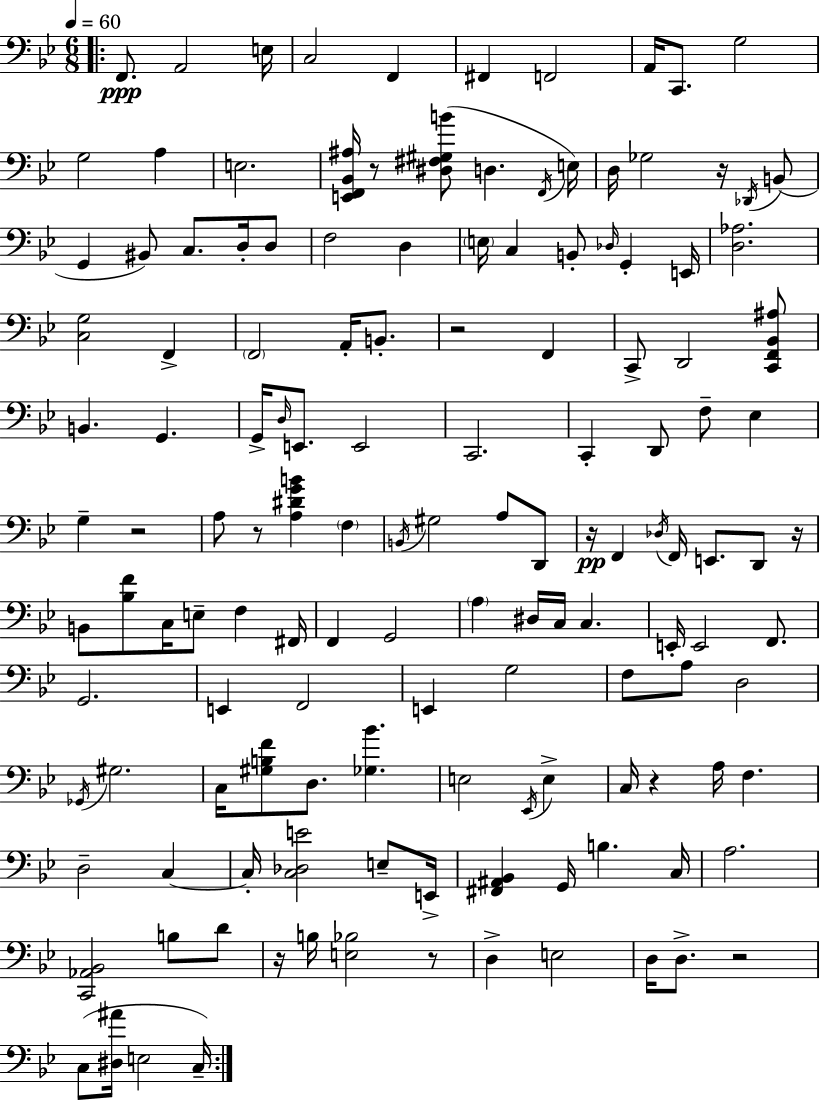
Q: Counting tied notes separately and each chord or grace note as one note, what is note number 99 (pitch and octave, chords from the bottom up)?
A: E3